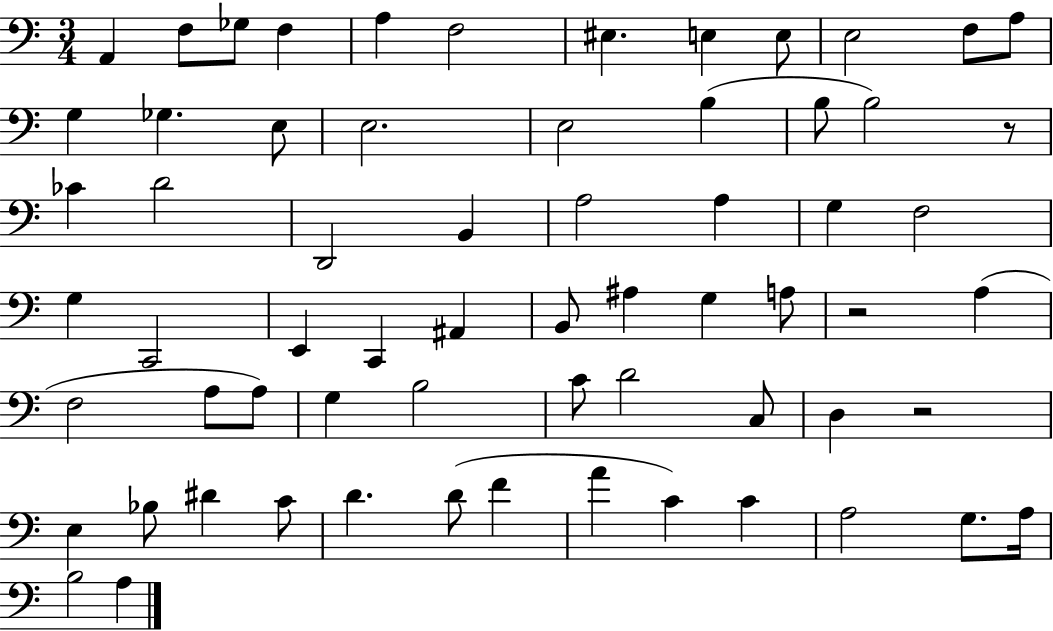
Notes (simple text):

A2/q F3/e Gb3/e F3/q A3/q F3/h E#3/q. E3/q E3/e E3/h F3/e A3/e G3/q Gb3/q. E3/e E3/h. E3/h B3/q B3/e B3/h R/e Cb4/q D4/h D2/h B2/q A3/h A3/q G3/q F3/h G3/q C2/h E2/q C2/q A#2/q B2/e A#3/q G3/q A3/e R/h A3/q F3/h A3/e A3/e G3/q B3/h C4/e D4/h C3/e D3/q R/h E3/q Bb3/e D#4/q C4/e D4/q. D4/e F4/q A4/q C4/q C4/q A3/h G3/e. A3/s B3/h A3/q